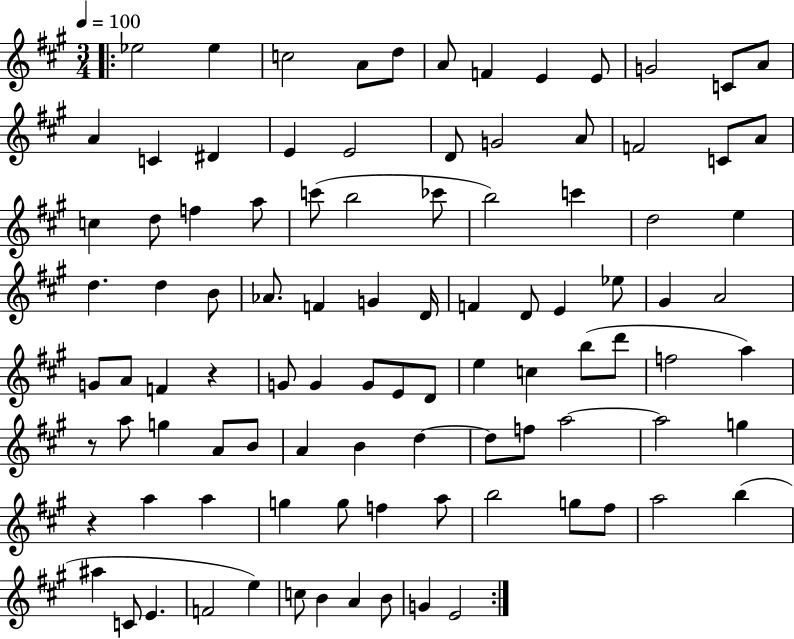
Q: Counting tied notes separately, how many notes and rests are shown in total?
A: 98